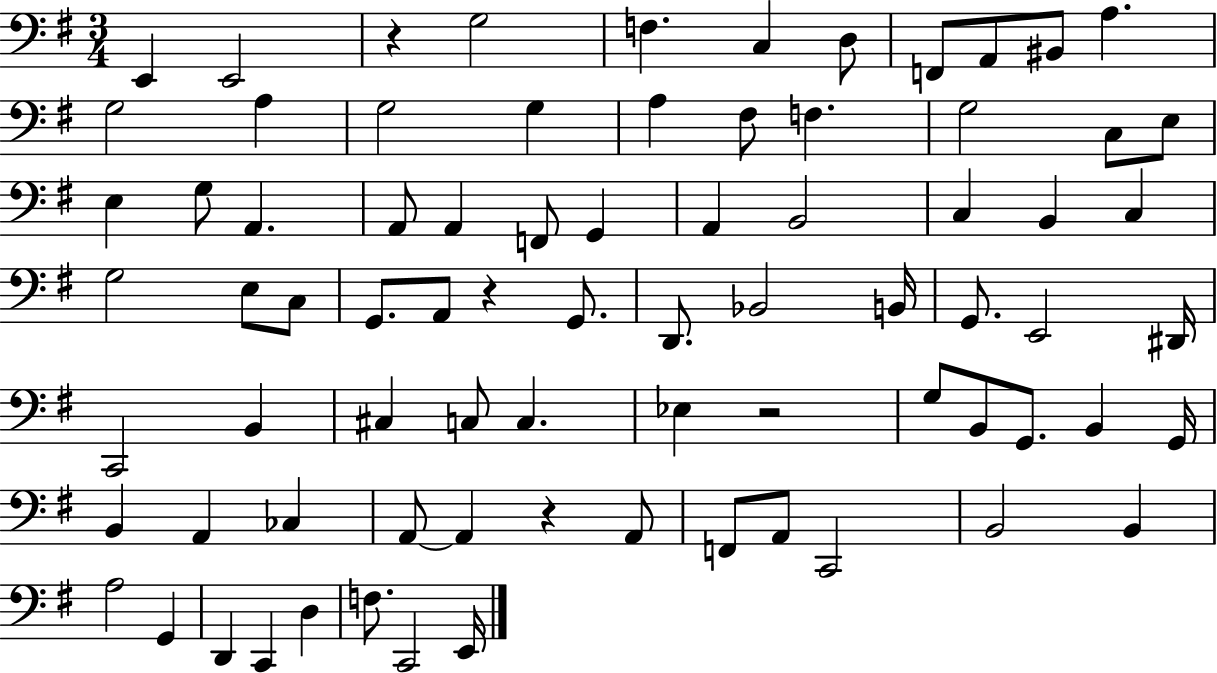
X:1
T:
M:3/4
L:1/8
K:G clef=bass
E,,2 E,,4 | z2 G,4 | =F,3 C,2 D, | =F,, A,, ^B,, A,3 |
G,4 A,2 | G,4 G,2 | A,2 F, =F,3 | G,4 C, E, |
E,2 G, A,,3 | A,, A,,2 =F,, G,,2 | A,,2 B,,4 | C,2 B,,2 C,2 |
G,4 E, C, | G,,3/2 A,, z2 G,,3/2 | D,,3/2 _B,,4 =B,,/2 | G,,3/2 E,,4 ^D,,/2 |
C,,4 B,,2 | ^C,2 =C, =C,3 | _E,2 z4 | G, B,, G,,3/2 B,,2 G,,/2 |
B,,2 A,,2 _C,2 | A,,- A,,2 z2 A,, | =F,, A,, C,,4 | B,,4 B,,2 |
A,4 G,,2 | D,,2 C,,2 D,2 | =F,3/2 C,,4 E,,/2 |]